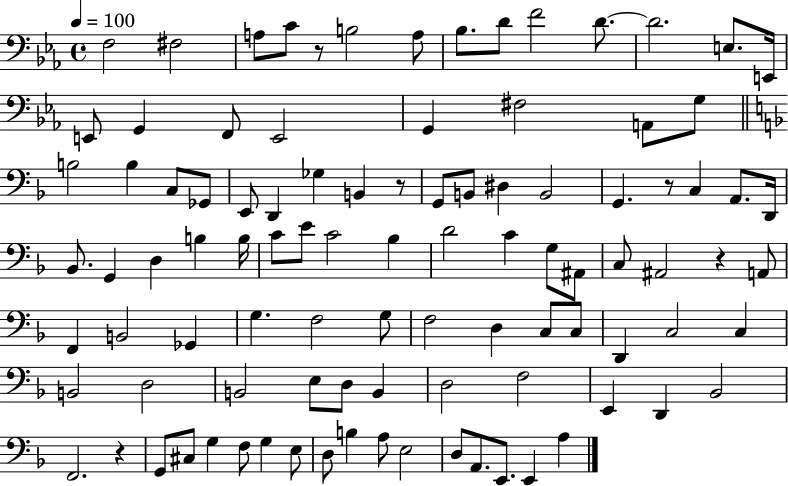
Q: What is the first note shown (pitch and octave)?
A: F3